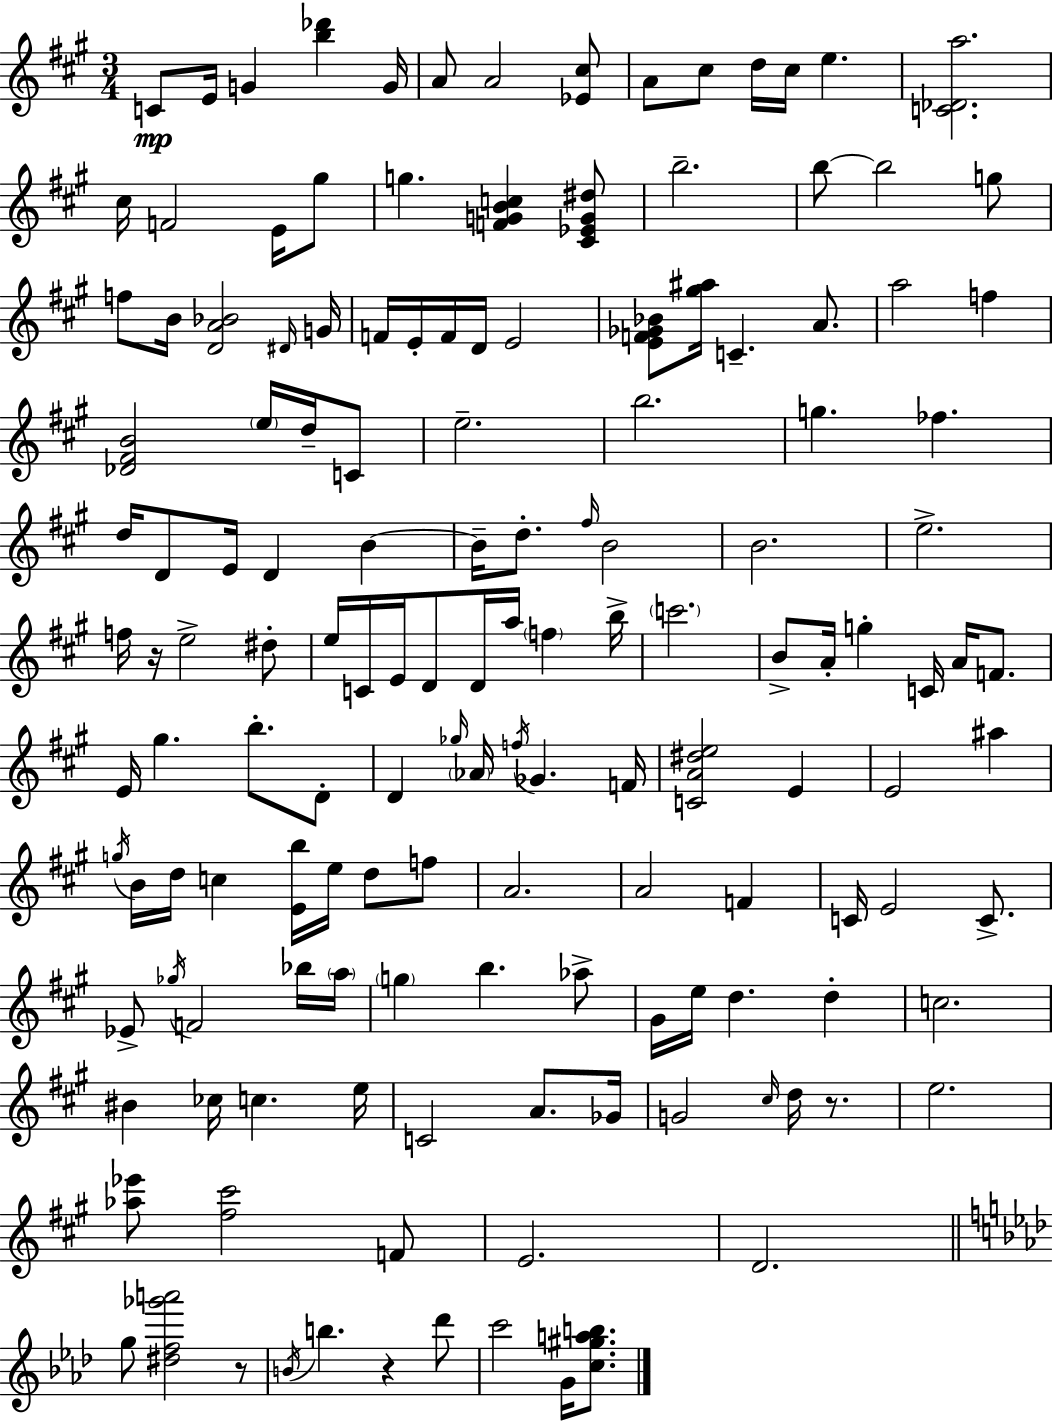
C4/e E4/s G4/q [B5,Db6]/q G4/s A4/e A4/h [Eb4,C#5]/e A4/e C#5/e D5/s C#5/s E5/q. [C4,Db4,A5]/h. C#5/s F4/h E4/s G#5/e G5/q. [F4,G4,B4,C5]/q [C#4,Eb4,G4,D#5]/e B5/h. B5/e B5/h G5/e F5/e B4/s [D4,A4,Bb4]/h {D#4/s} G4/s F4/s E4/s F4/s D4/s E4/h [E4,F4,Gb4,Bb4]/e [G#5,A#5]/s C4/q. A4/e. A5/h F5/q [Db4,F#4,B4]/h E5/s D5/s C4/e E5/h. B5/h. G5/q. Fb5/q. D5/s D4/e E4/s D4/q B4/q B4/s D5/e. {F#5/s} B4/h B4/h. E5/h. F5/s R/s E5/h D#5/e E5/s C4/s E4/s D4/e D4/s A5/s F5/q B5/s C6/h. B4/e A4/s G5/q C4/s A4/s F4/e. E4/s G#5/q. B5/e. D4/e D4/q {Gb5/s} Ab4/s {F5/s} Gb4/q. F4/s [C4,A4,D#5,E5]/h E4/q E4/h A#5/q {G5/s} B4/s D5/s C5/q [E4,B5]/s E5/s D5/e F5/e A4/h. A4/h F4/q C4/s E4/h C4/e. Eb4/e {Gb5/s} F4/h Bb5/s A5/s G5/q B5/q. Ab5/e G#4/s E5/s D5/q. D5/q C5/h. B#4/q Cb5/s C5/q. E5/s C4/h A4/e. Gb4/s G4/h {C#5/s} D5/s R/e. E5/h. [Ab5,Eb6]/e [F#5,C#6]/h F4/e E4/h. D4/h. G5/e [D#5,F5,Gb6,A6]/h R/e {B4/s} B5/q. R/q Db6/e C6/h G4/s [C5,G#5,A5,B5]/e.